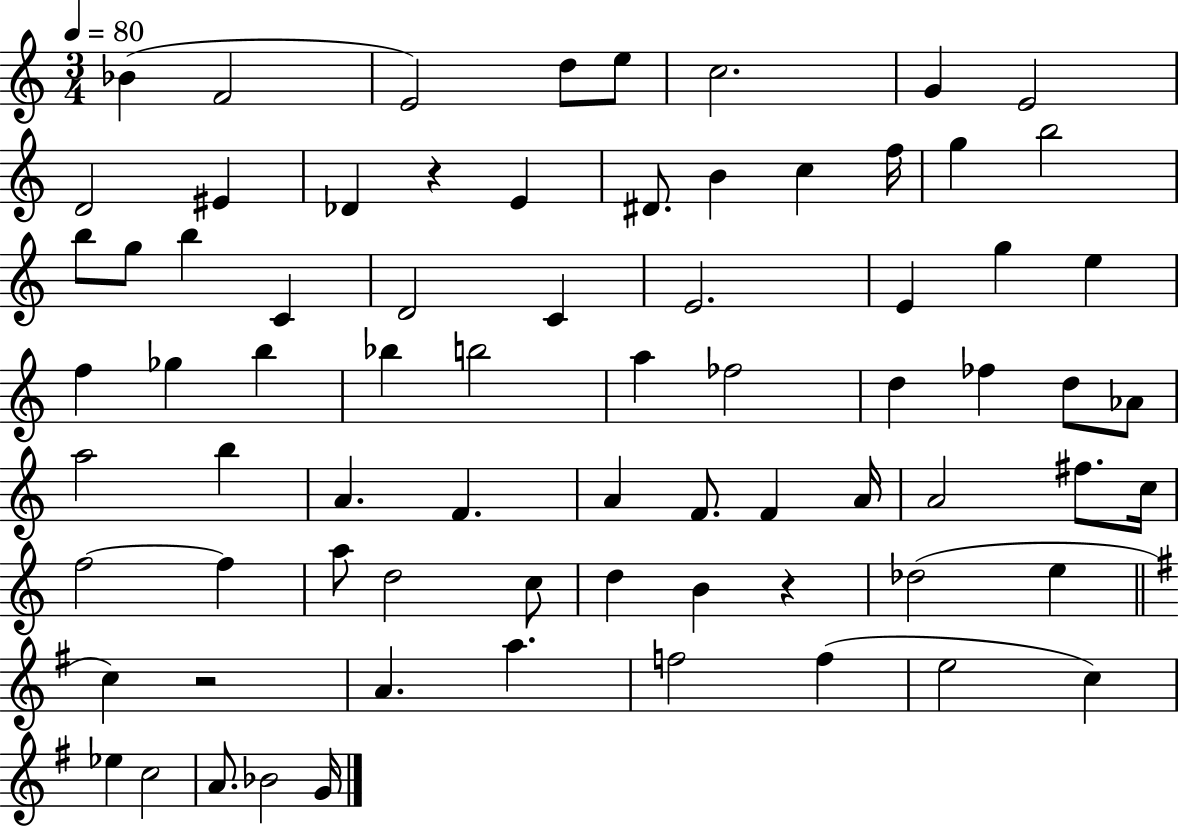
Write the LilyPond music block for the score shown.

{
  \clef treble
  \numericTimeSignature
  \time 3/4
  \key c \major
  \tempo 4 = 80
  bes'4( f'2 | e'2) d''8 e''8 | c''2. | g'4 e'2 | \break d'2 eis'4 | des'4 r4 e'4 | dis'8. b'4 c''4 f''16 | g''4 b''2 | \break b''8 g''8 b''4 c'4 | d'2 c'4 | e'2. | e'4 g''4 e''4 | \break f''4 ges''4 b''4 | bes''4 b''2 | a''4 fes''2 | d''4 fes''4 d''8 aes'8 | \break a''2 b''4 | a'4. f'4. | a'4 f'8. f'4 a'16 | a'2 fis''8. c''16 | \break f''2~ f''4 | a''8 d''2 c''8 | d''4 b'4 r4 | des''2( e''4 | \break \bar "||" \break \key g \major c''4) r2 | a'4. a''4. | f''2 f''4( | e''2 c''4) | \break ees''4 c''2 | a'8. bes'2 g'16 | \bar "|."
}